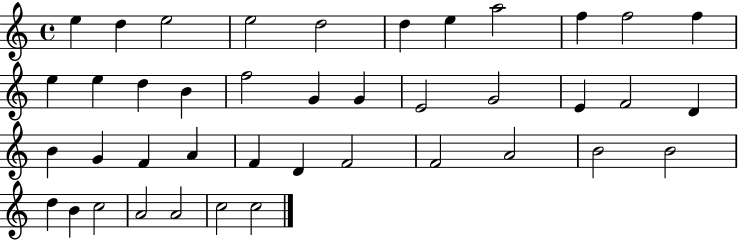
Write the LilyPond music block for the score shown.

{
  \clef treble
  \time 4/4
  \defaultTimeSignature
  \key c \major
  e''4 d''4 e''2 | e''2 d''2 | d''4 e''4 a''2 | f''4 f''2 f''4 | \break e''4 e''4 d''4 b'4 | f''2 g'4 g'4 | e'2 g'2 | e'4 f'2 d'4 | \break b'4 g'4 f'4 a'4 | f'4 d'4 f'2 | f'2 a'2 | b'2 b'2 | \break d''4 b'4 c''2 | a'2 a'2 | c''2 c''2 | \bar "|."
}